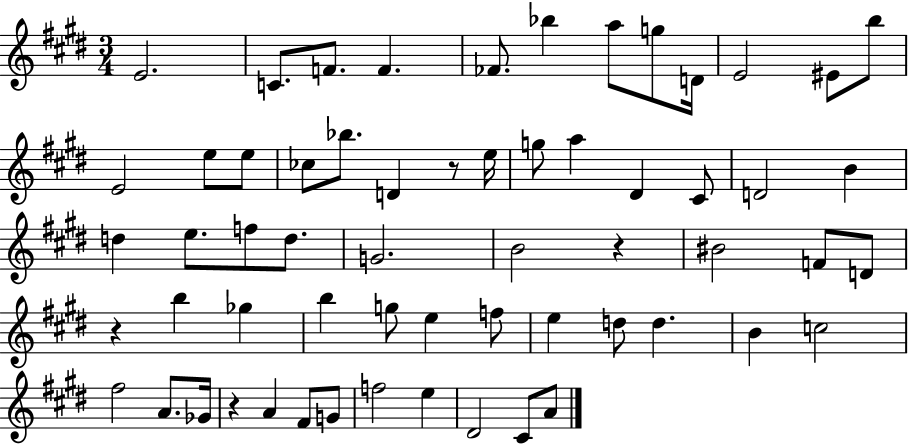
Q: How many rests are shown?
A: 4